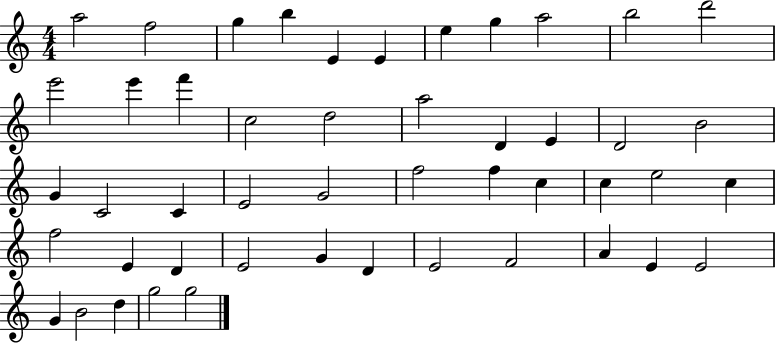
{
  \clef treble
  \numericTimeSignature
  \time 4/4
  \key c \major
  a''2 f''2 | g''4 b''4 e'4 e'4 | e''4 g''4 a''2 | b''2 d'''2 | \break e'''2 e'''4 f'''4 | c''2 d''2 | a''2 d'4 e'4 | d'2 b'2 | \break g'4 c'2 c'4 | e'2 g'2 | f''2 f''4 c''4 | c''4 e''2 c''4 | \break f''2 e'4 d'4 | e'2 g'4 d'4 | e'2 f'2 | a'4 e'4 e'2 | \break g'4 b'2 d''4 | g''2 g''2 | \bar "|."
}